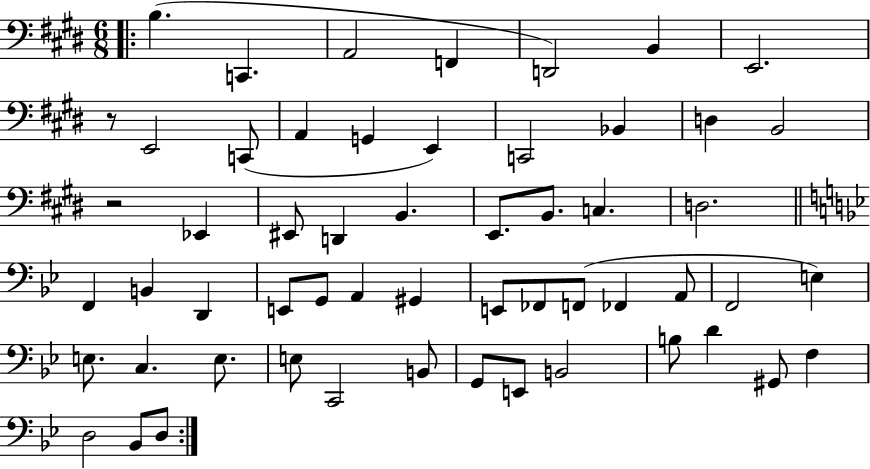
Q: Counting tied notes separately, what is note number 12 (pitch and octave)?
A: E2